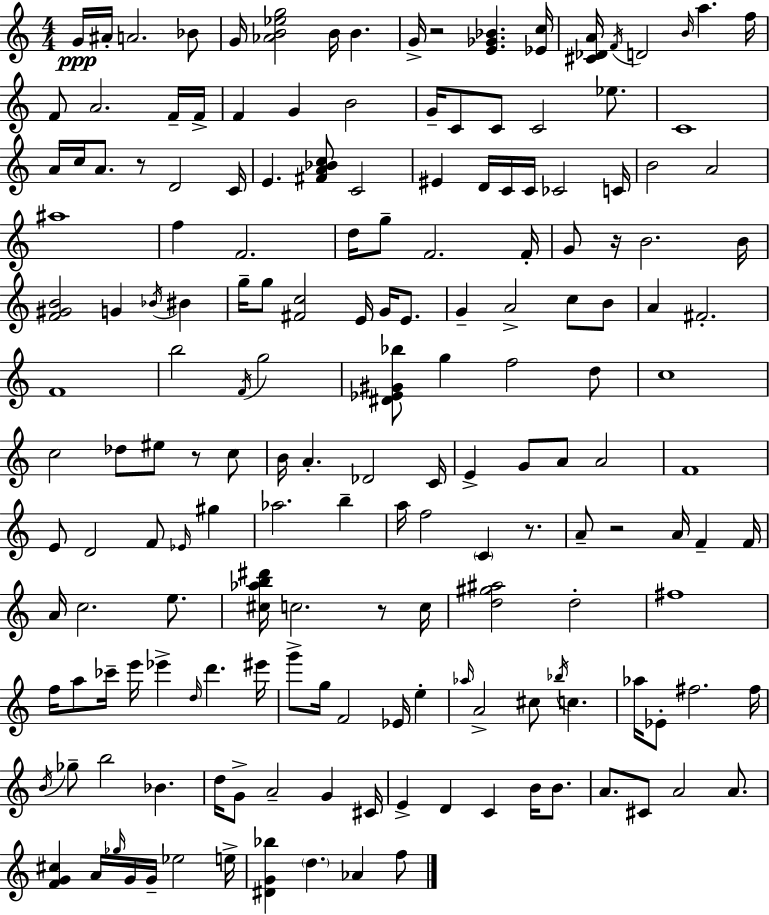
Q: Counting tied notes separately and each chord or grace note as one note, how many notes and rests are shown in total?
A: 175